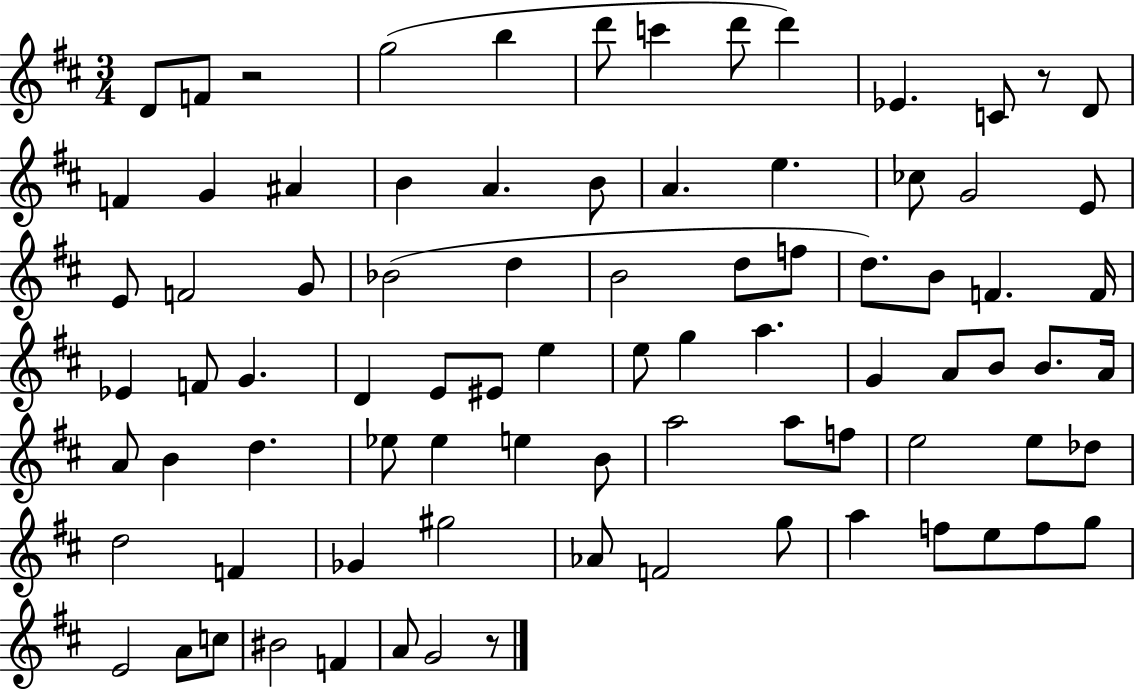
{
  \clef treble
  \numericTimeSignature
  \time 3/4
  \key d \major
  d'8 f'8 r2 | g''2( b''4 | d'''8 c'''4 d'''8 d'''4) | ees'4. c'8 r8 d'8 | \break f'4 g'4 ais'4 | b'4 a'4. b'8 | a'4. e''4. | ces''8 g'2 e'8 | \break e'8 f'2 g'8 | bes'2( d''4 | b'2 d''8 f''8 | d''8.) b'8 f'4. f'16 | \break ees'4 f'8 g'4. | d'4 e'8 eis'8 e''4 | e''8 g''4 a''4. | g'4 a'8 b'8 b'8. a'16 | \break a'8 b'4 d''4. | ees''8 ees''4 e''4 b'8 | a''2 a''8 f''8 | e''2 e''8 des''8 | \break d''2 f'4 | ges'4 gis''2 | aes'8 f'2 g''8 | a''4 f''8 e''8 f''8 g''8 | \break e'2 a'8 c''8 | bis'2 f'4 | a'8 g'2 r8 | \bar "|."
}